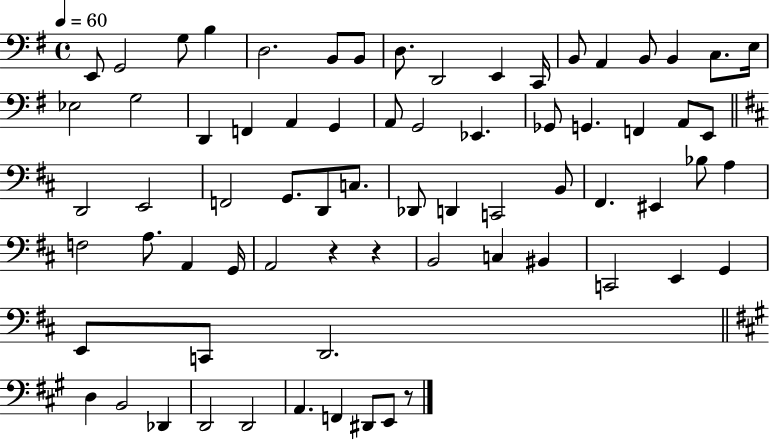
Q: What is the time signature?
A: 4/4